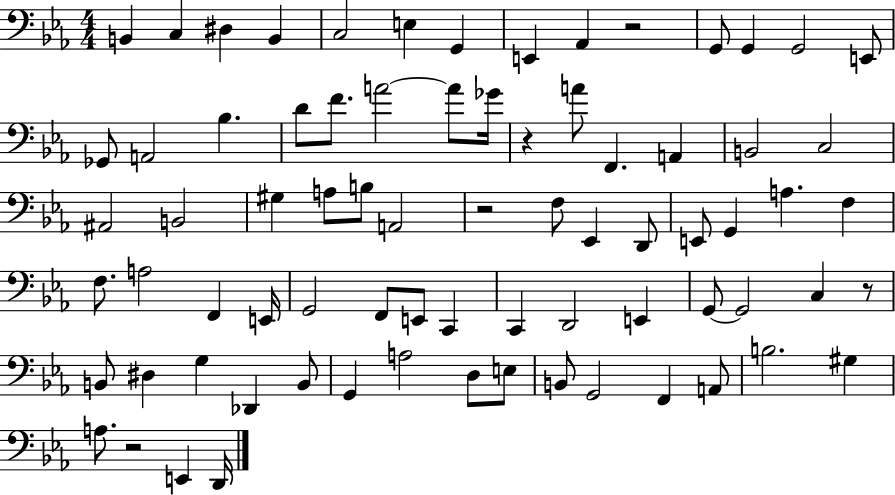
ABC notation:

X:1
T:
M:4/4
L:1/8
K:Eb clef=bass
=B,,2 C,2 ^D,2 =B,,2 | C,4 =E,2 G,,2 | =E,,2 A,,2 z4 | G,, G,,2 G,,4 =E,, |
_G,, =A,,4 B,3 | D F3/2 =A4- =A _G/2 | z2 =A F,,3 =A,,2 | =B,,4 C,4 |
^A,,4 =B,,4 | ^G,2 =A, =B, =A,,4 | z4 F, E,,2 D,, | =E,, G,,2 =A,3 F,2 |
F,3/2 =A,4 F,,2 =E,,/2 | G,,4 F,, =E,, C,,2 | C,,2 D,,4 =E,,2 | G,,- G,,4 C,2 z |
=B,, ^D,2 G,2 _D,,2 =B,, | G,,2 =A,4 D, =E, | =B,, G,,4 F,,2 =A,, | =B,6 ^G,2 |
=A,3/2 z4 =E,,2 D,,/2 |]